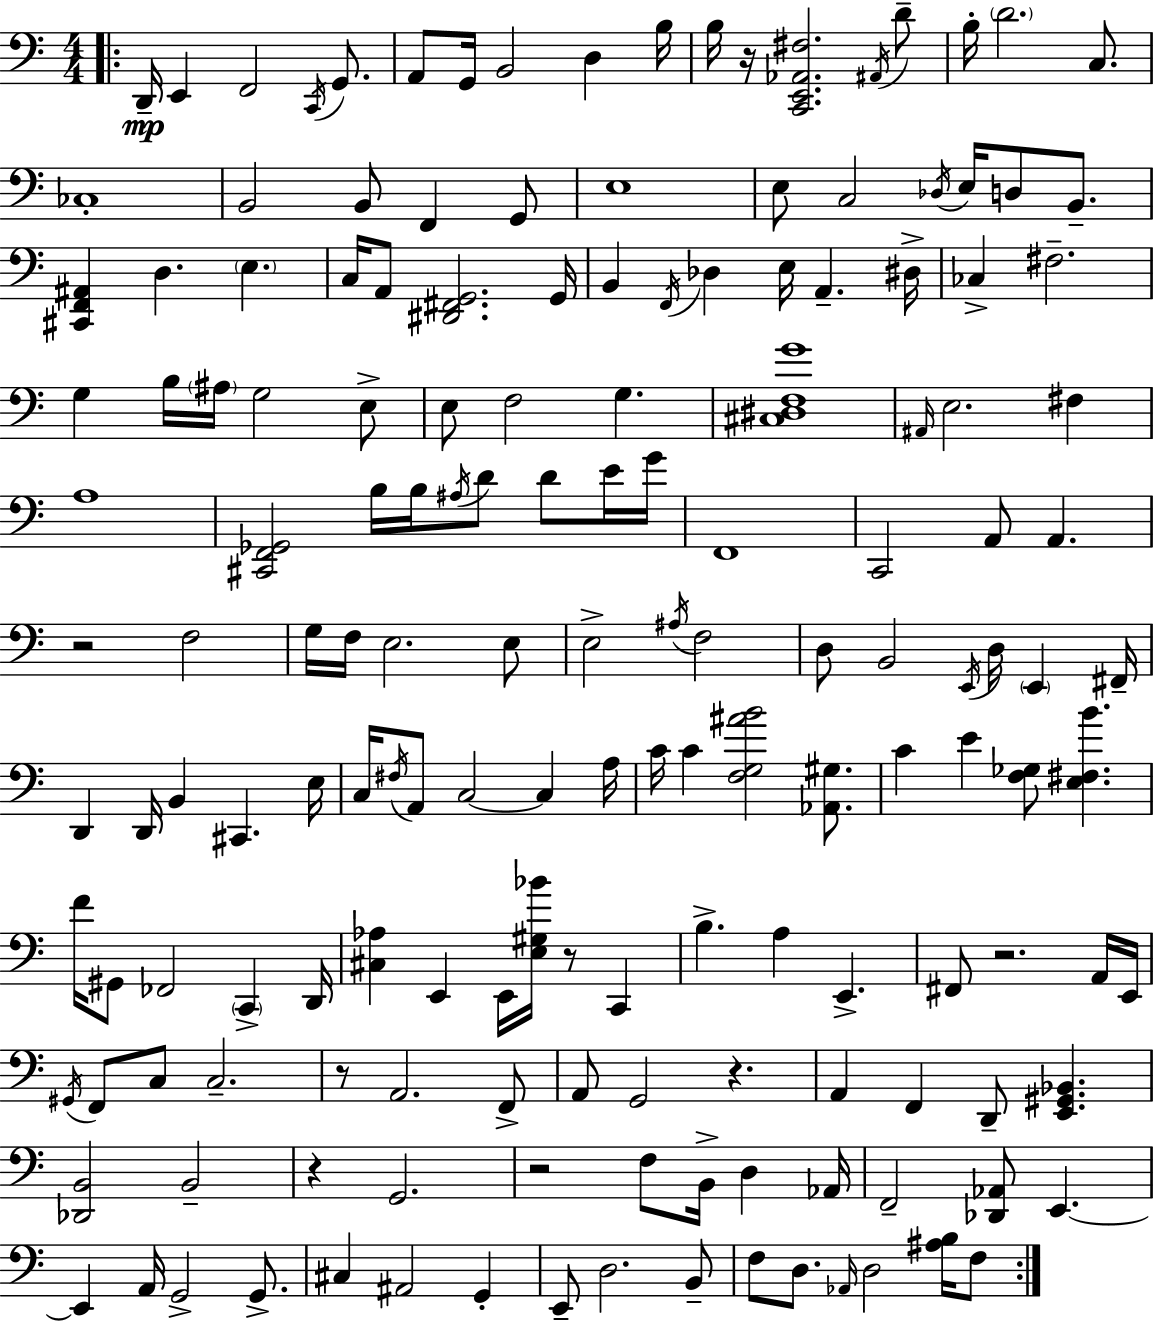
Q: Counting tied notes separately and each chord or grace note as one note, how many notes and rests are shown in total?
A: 164